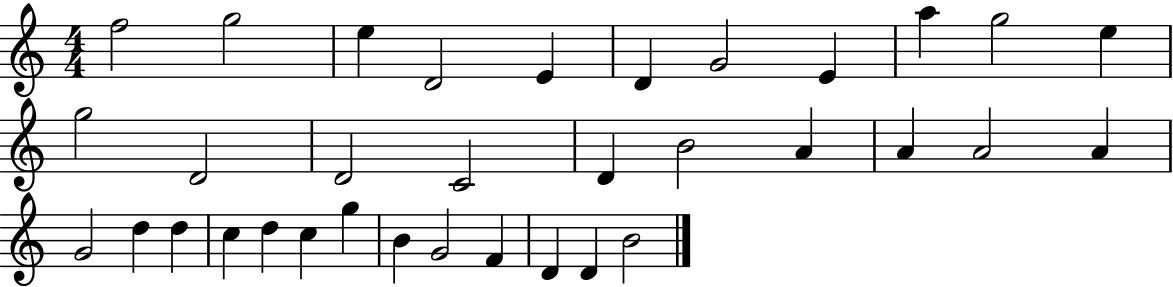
{
  \clef treble
  \numericTimeSignature
  \time 4/4
  \key c \major
  f''2 g''2 | e''4 d'2 e'4 | d'4 g'2 e'4 | a''4 g''2 e''4 | \break g''2 d'2 | d'2 c'2 | d'4 b'2 a'4 | a'4 a'2 a'4 | \break g'2 d''4 d''4 | c''4 d''4 c''4 g''4 | b'4 g'2 f'4 | d'4 d'4 b'2 | \break \bar "|."
}